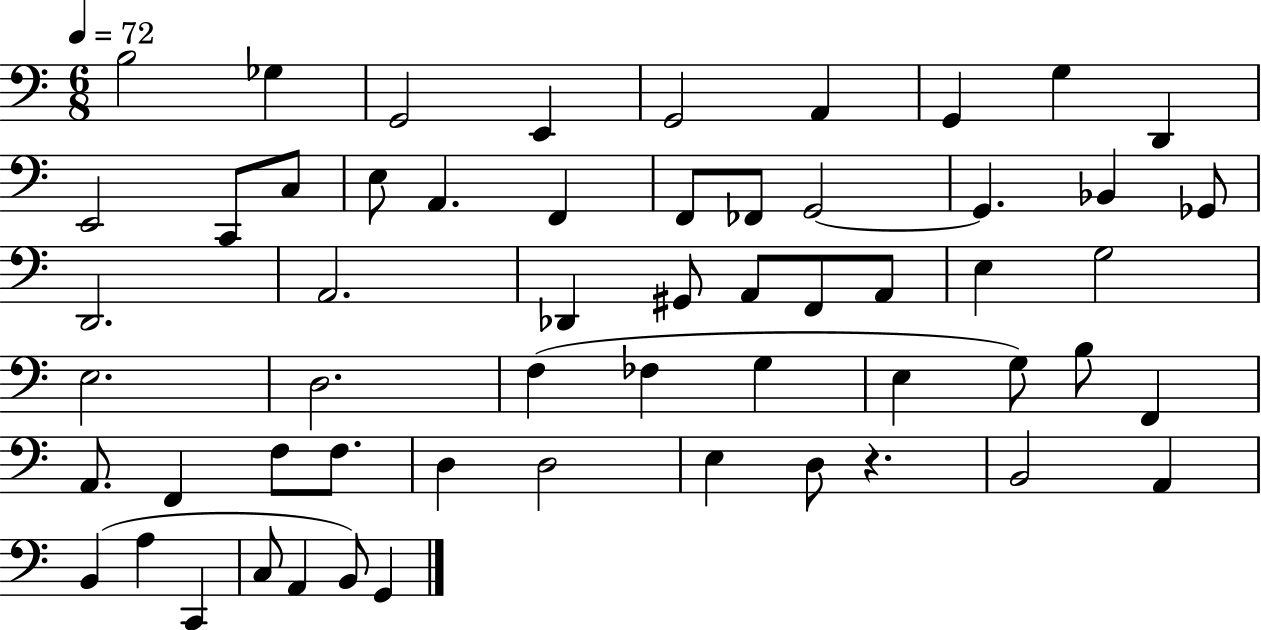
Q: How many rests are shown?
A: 1